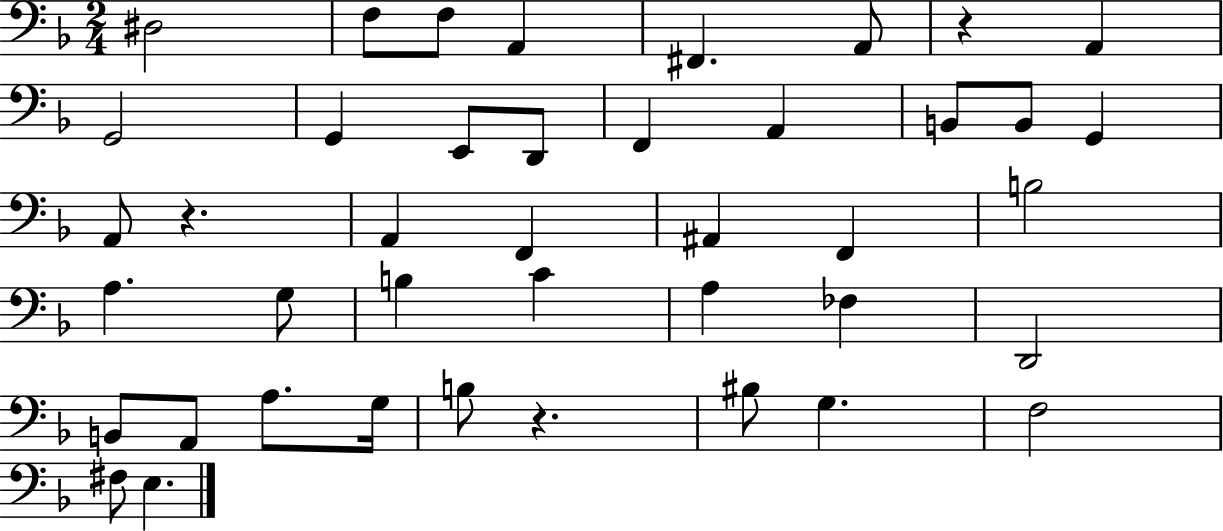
X:1
T:
M:2/4
L:1/8
K:F clef=bass
^D,4 | F, F, A,,2 | ^F,,3 A,, | z2 A,,2 |
G,,4 | G,,2 E,, D,, | F,,2 A,,2 | =B,, =B,, G,,2 |
A,, z3 | A,,2 F,,2 | ^A,,2 F,,2 | =B,4 |
A,3 G, | =B,2 C2 | A,2 _F,2 | D,,4 |
=B,, A,, A,3/2 G,/2 | =B, z3 | ^B, G,3 | F,4 |
^F, E,3 |]